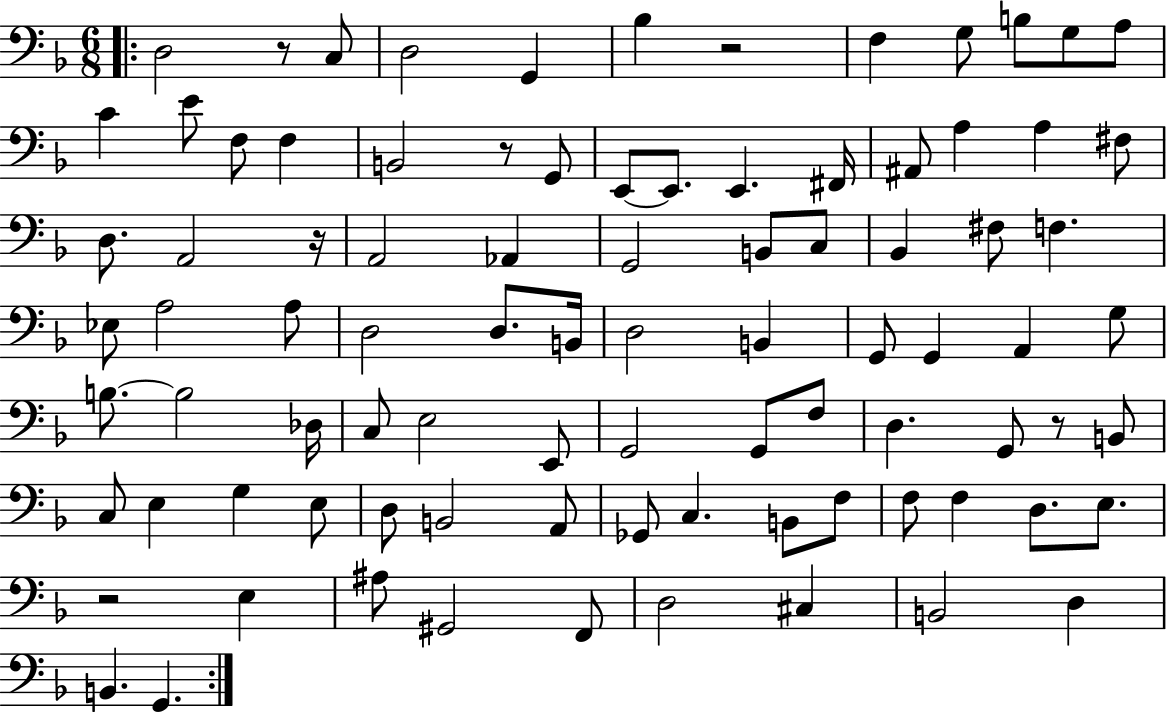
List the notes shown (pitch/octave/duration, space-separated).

D3/h R/e C3/e D3/h G2/q Bb3/q R/h F3/q G3/e B3/e G3/e A3/e C4/q E4/e F3/e F3/q B2/h R/e G2/e E2/e E2/e. E2/q. F#2/s A#2/e A3/q A3/q F#3/e D3/e. A2/h R/s A2/h Ab2/q G2/h B2/e C3/e Bb2/q F#3/e F3/q. Eb3/e A3/h A3/e D3/h D3/e. B2/s D3/h B2/q G2/e G2/q A2/q G3/e B3/e. B3/h Db3/s C3/e E3/h E2/e G2/h G2/e F3/e D3/q. G2/e R/e B2/e C3/e E3/q G3/q E3/e D3/e B2/h A2/e Gb2/e C3/q. B2/e F3/e F3/e F3/q D3/e. E3/e. R/h E3/q A#3/e G#2/h F2/e D3/h C#3/q B2/h D3/q B2/q. G2/q.